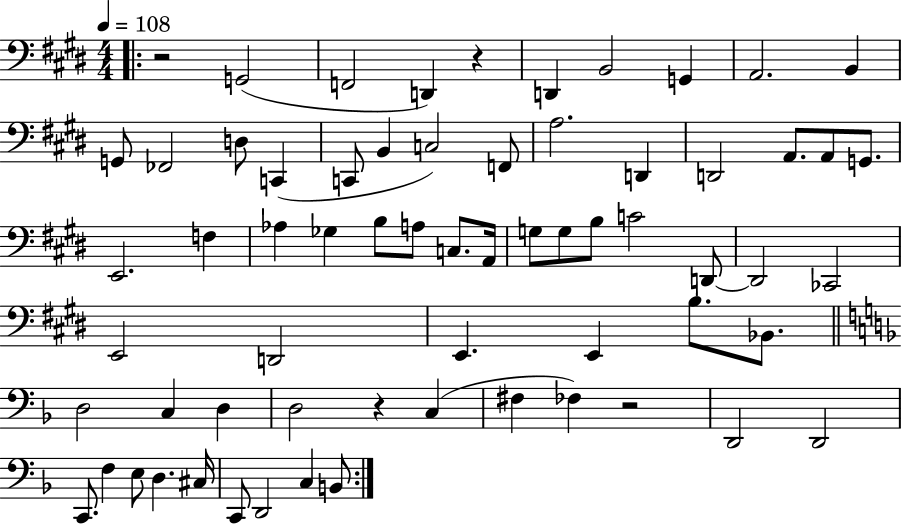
X:1
T:
M:4/4
L:1/8
Q:1/4=108
K:E clef=bass
|: z4 (=G,,4 | =F,,4 =D,,2) z2 | =D,,2 B,,4 =G,,2 | A,,6 B,,2 |
=G,, _F,,4 =D, (=C,,2 | =C,, B,,2 =C,4) =F,, | A,6 =D,,2 | =D,,4 A,,3/2 A,, =G,,3/2 |
E,,6 =F,2 | _A,2 _G,2 B, =A, =C,3/2 =A,,/2 | =G, =G, B, =C4 =D,,- | =D,,4 _C,,4 |
E,,4 =D,,4 | E,,3 E,,2 B,3/2 _B,,3/2 ||
K:F clef=bass
D,4 C,2 D,2 | D,4 z2 (C,2 | ^F,2 _F,2) z4 | D,,4 D,,4 |
C,,3/2 F,2 E, D,3 ^C,/2 | C,, D,,4 C,2 =B,, :|